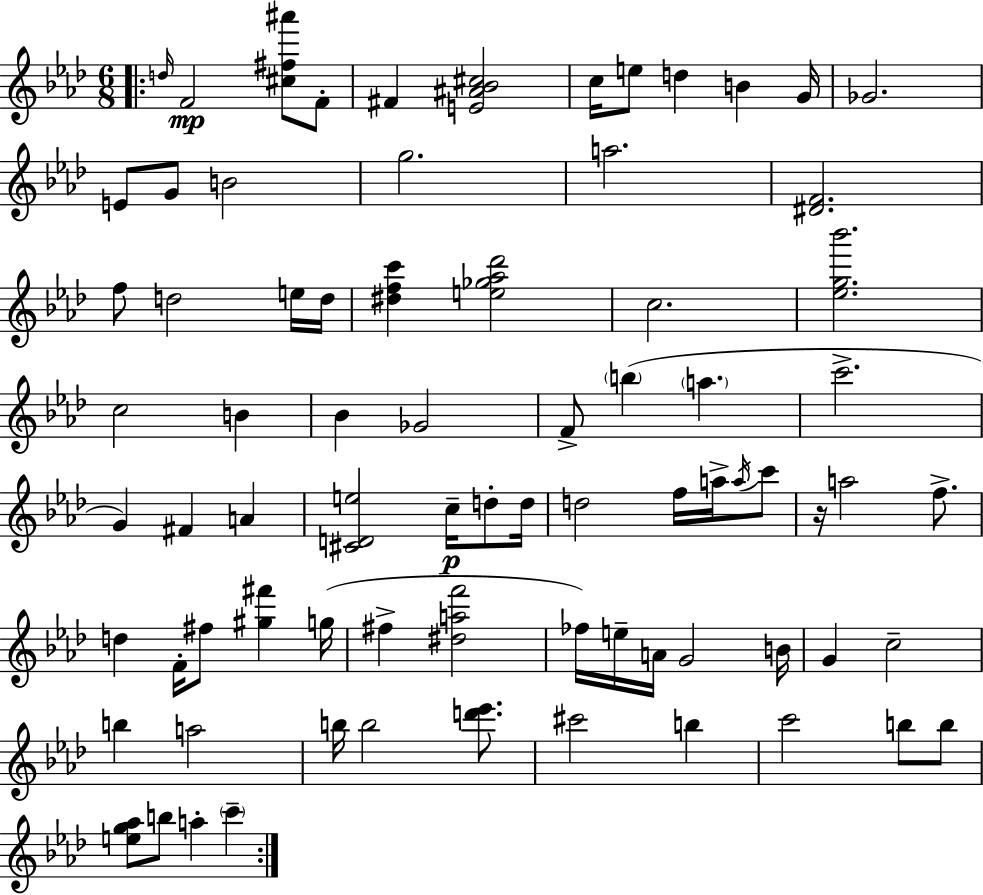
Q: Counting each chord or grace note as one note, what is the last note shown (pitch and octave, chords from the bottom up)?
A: C6